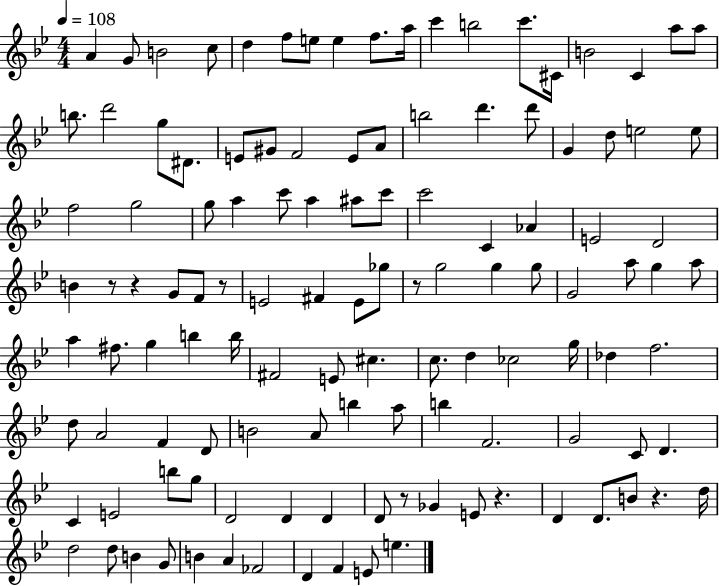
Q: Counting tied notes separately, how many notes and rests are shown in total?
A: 120